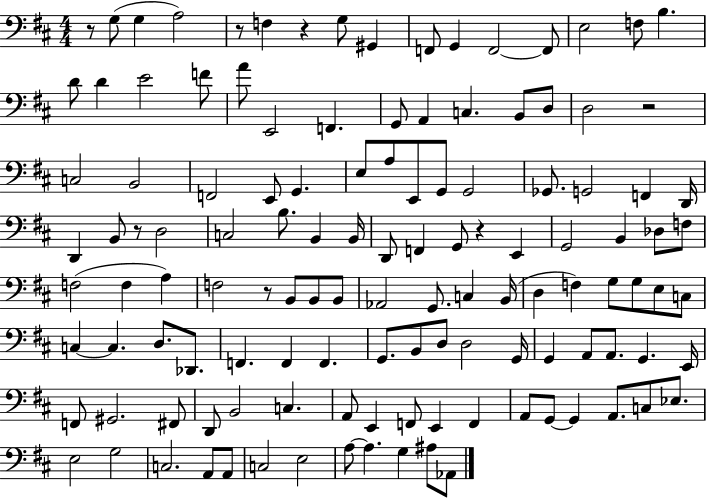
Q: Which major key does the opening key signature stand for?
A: D major